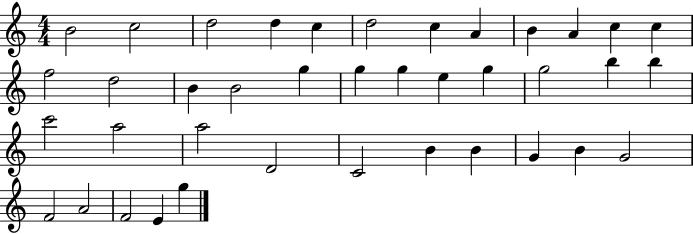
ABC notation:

X:1
T:
M:4/4
L:1/8
K:C
B4 c4 | d4 d2 c2 | d4 c2 A2 | B2 A2 c2 c2 |
f4 d4 | B2 B4 g2 | g2 g2 e2 g2 | g4 b2 b2 |
c'4 a4 | a4 D4 | C4 B2 B2 | G2 B2 G4 |
F4 A4 | F4 E2 g2 |]